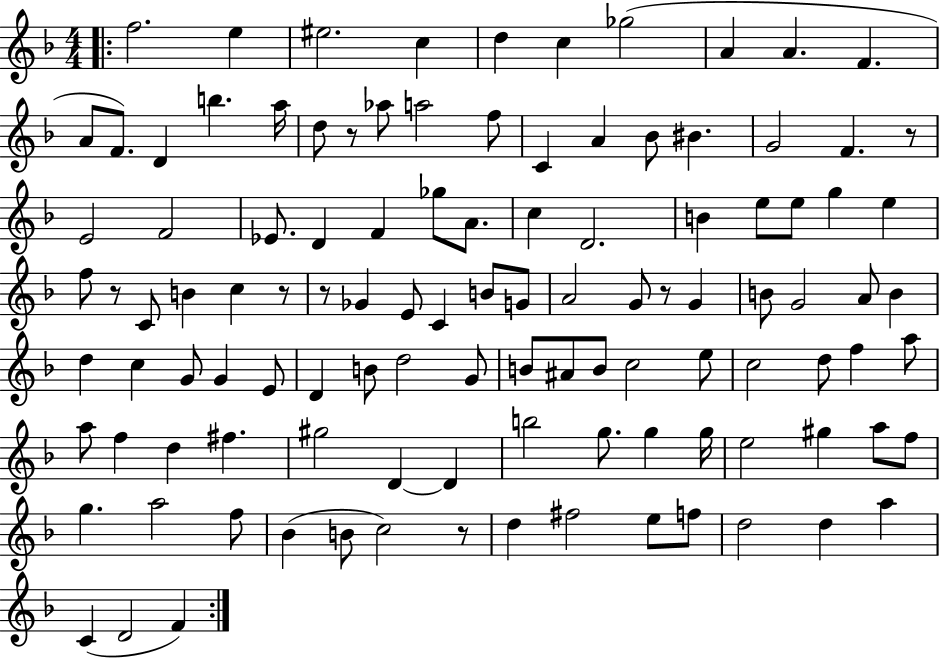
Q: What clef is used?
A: treble